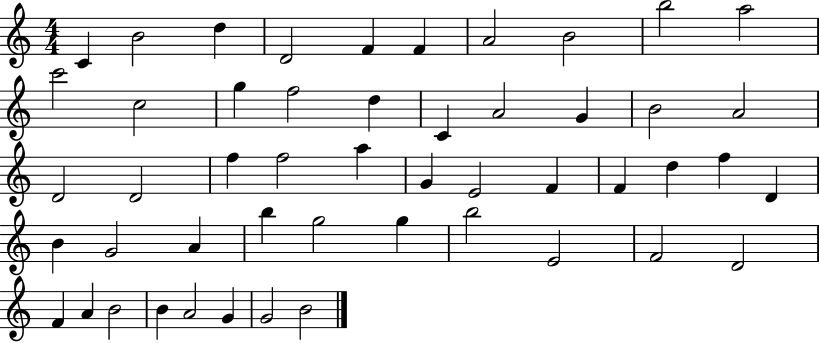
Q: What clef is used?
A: treble